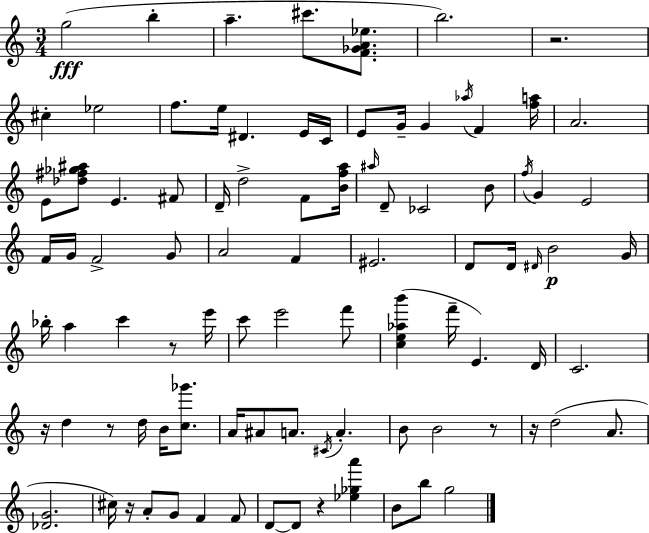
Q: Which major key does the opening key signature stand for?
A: C major